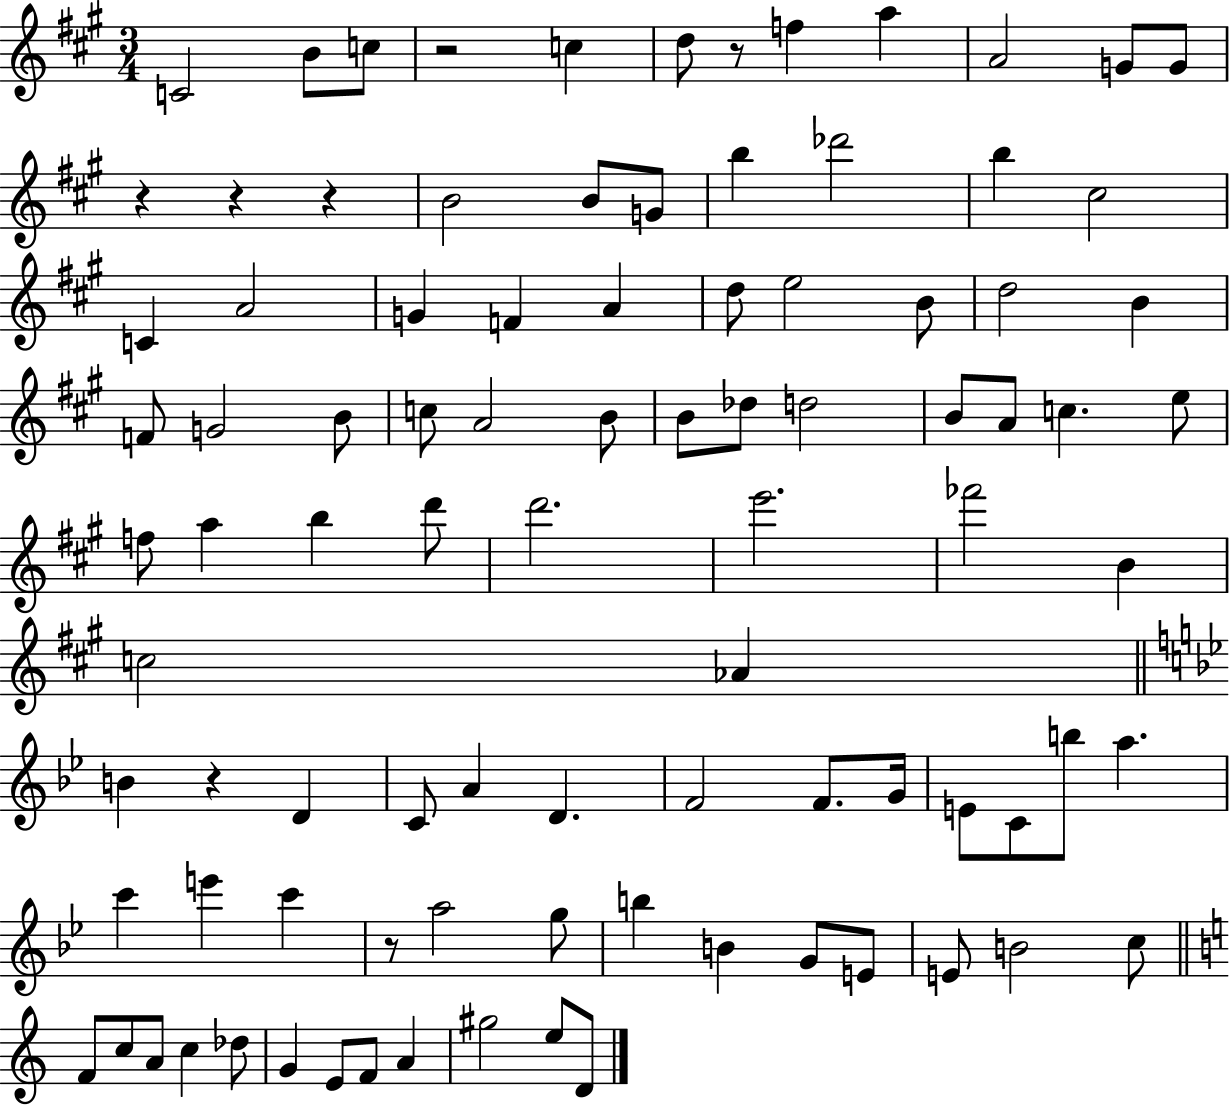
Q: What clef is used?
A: treble